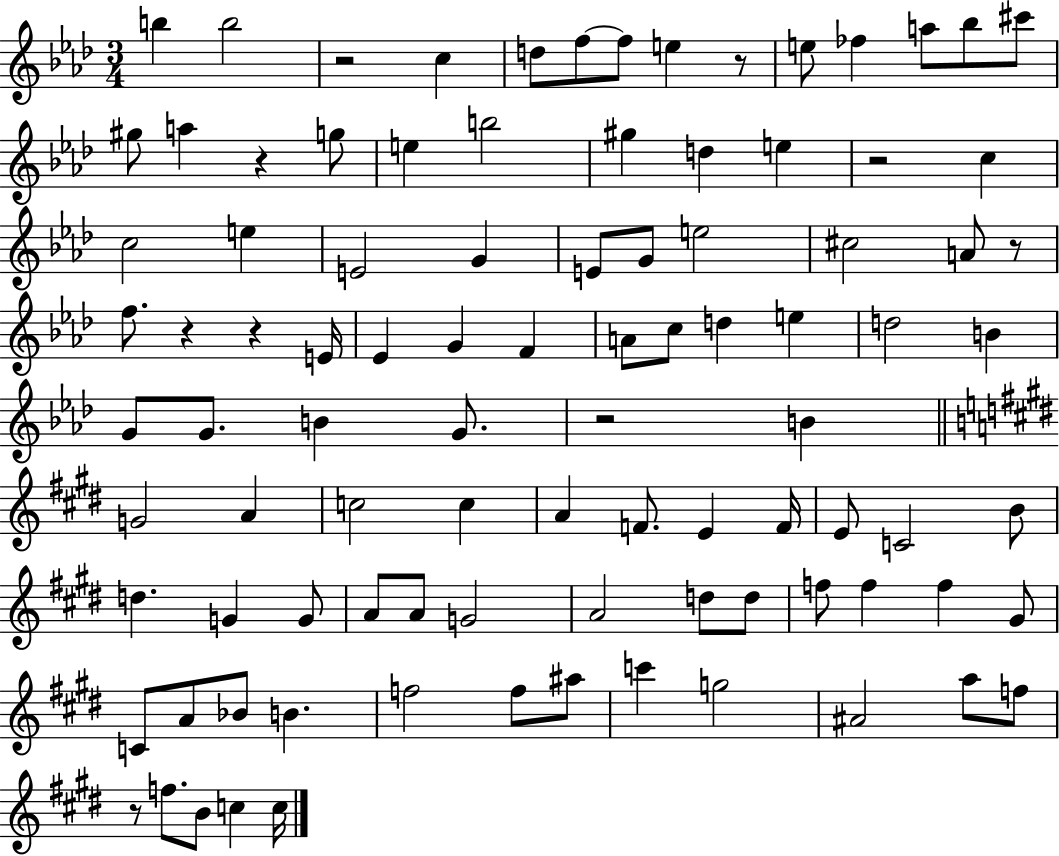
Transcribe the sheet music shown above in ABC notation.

X:1
T:
M:3/4
L:1/8
K:Ab
=b2 =b4 | z4 c2 | =d f- f =e2 z | =e _f2 =a b ^c' |
^g =a2 z2 =g | =e2 =b4 | ^g2 =d2 =e2 | z4 c2 |
c4 =e2 | =E4 G2 | =E G =e4 | ^c4 =A z |
f3/2 z2 z2 =E/2 | E2 G2 F2 | =A c =d2 =e2 | =d4 =B2 |
G G3/2 =B2 G3/2 | z4 =B2 ||
K:E
=G4 A2 | =c4 =c2 | A2 =F3/2 E2 =F/2 | E =C4 B |
=d3 =G2 =G | A A =G4 | A4 =d =d | =f =f2 =f2 G |
=C A _B =B3 | =f4 =f ^a | =c'2 =g4 | ^A4 =a =f |
z =f3/2 B =c2 =c/2 |]